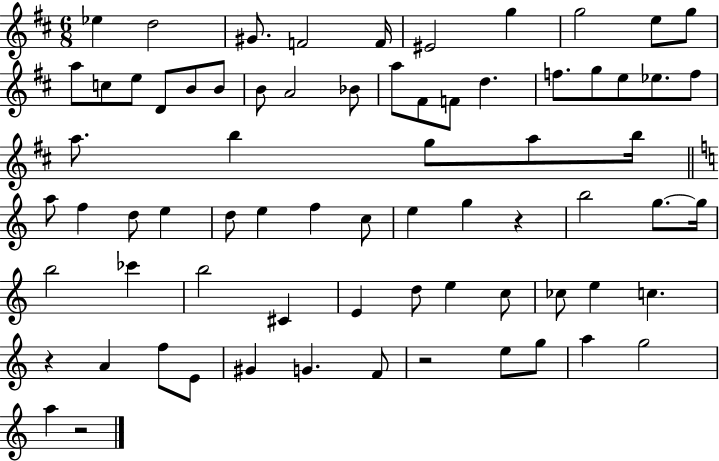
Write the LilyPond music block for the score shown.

{
  \clef treble
  \numericTimeSignature
  \time 6/8
  \key d \major
  ees''4 d''2 | gis'8. f'2 f'16 | eis'2 g''4 | g''2 e''8 g''8 | \break a''8 c''8 e''8 d'8 b'8 b'8 | b'8 a'2 bes'8 | a''8 fis'8 f'8 d''4. | f''8. g''8 e''8 ees''8. f''8 | \break a''8. b''4 g''8 a''8 b''16 | \bar "||" \break \key a \minor a''8 f''4 d''8 e''4 | d''8 e''4 f''4 c''8 | e''4 g''4 r4 | b''2 g''8.~ g''16 | \break b''2 ces'''4 | b''2 cis'4 | e'4 d''8 e''4 c''8 | ces''8 e''4 c''4. | \break r4 a'4 f''8 e'8 | gis'4 g'4. f'8 | r2 e''8 g''8 | a''4 g''2 | \break a''4 r2 | \bar "|."
}